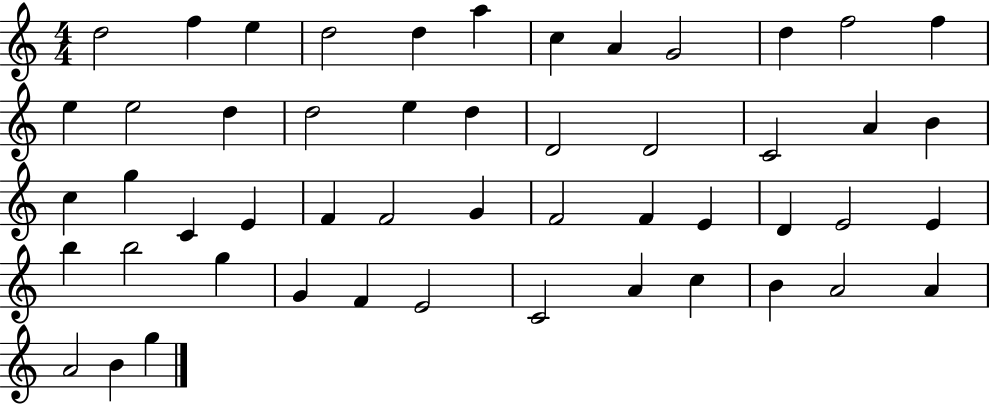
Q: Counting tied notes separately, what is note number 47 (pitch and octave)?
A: A4